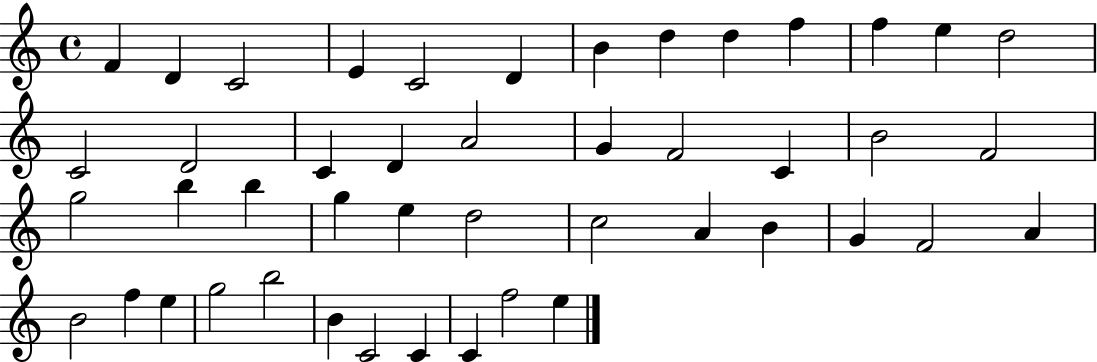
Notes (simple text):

F4/q D4/q C4/h E4/q C4/h D4/q B4/q D5/q D5/q F5/q F5/q E5/q D5/h C4/h D4/h C4/q D4/q A4/h G4/q F4/h C4/q B4/h F4/h G5/h B5/q B5/q G5/q E5/q D5/h C5/h A4/q B4/q G4/q F4/h A4/q B4/h F5/q E5/q G5/h B5/h B4/q C4/h C4/q C4/q F5/h E5/q